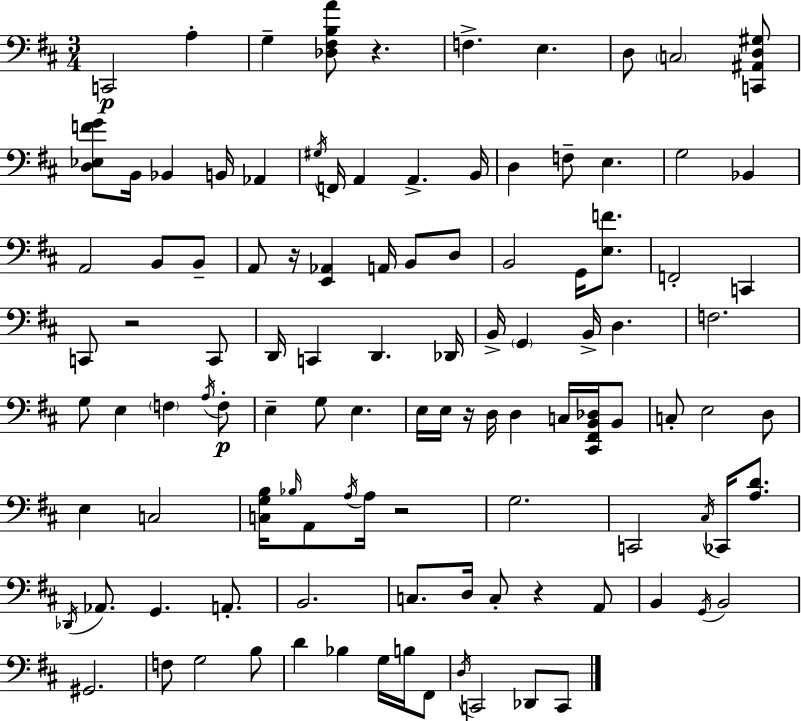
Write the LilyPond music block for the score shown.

{
  \clef bass
  \numericTimeSignature
  \time 3/4
  \key d \major
  c,2\p a4-. | g4-- <des fis b a'>8 r4. | f4.-> e4. | d8 \parenthesize c2 <c, ais, d gis>8 | \break <d ees f' g'>8 b,16 bes,4 b,16 aes,4 | \acciaccatura { gis16 } f,16 a,4 a,4.-> b,16 | d4 f8-- e4. | g2 bes,4 | \break a,2 b,8 b,8-- | a,8 r16 <e, aes,>4 a,16 b,8 d8 | b,2 g,16 <e f'>8. | f,2-. c,4 | \break c,8 r2 c,8 | d,16 c,4 d,4. des,16 | b,16-> \parenthesize g,4 b,16-> d4. | f2. | \break g8 e4 \parenthesize f4 \acciaccatura { a16 }\p f8-. | e4-- g8 e4. | e16 e16 r16 d16 d4 c16 <cis, fis, b, des>16 b,8 | c8-. e2 d8 | \break e4 c2 | <c g b>16 \grace { bes16 } a,8 \acciaccatura { a16 } a16 r2 | g2. | c,2 \acciaccatura { cis16 } ces,16 <a d'>8. | \break \acciaccatura { des,16 } aes,8. g,4. a,8.-. | b,2. | c8. d16 c8-. r4 a,8 | b,4 \acciaccatura { g,16 } b,2 | \break gis,2. | f8 g2 b8 | d'4 bes4 g16 b16 fis,8 | \acciaccatura { d16 } c,2 des,8 c,8 | \break \bar "|."
}